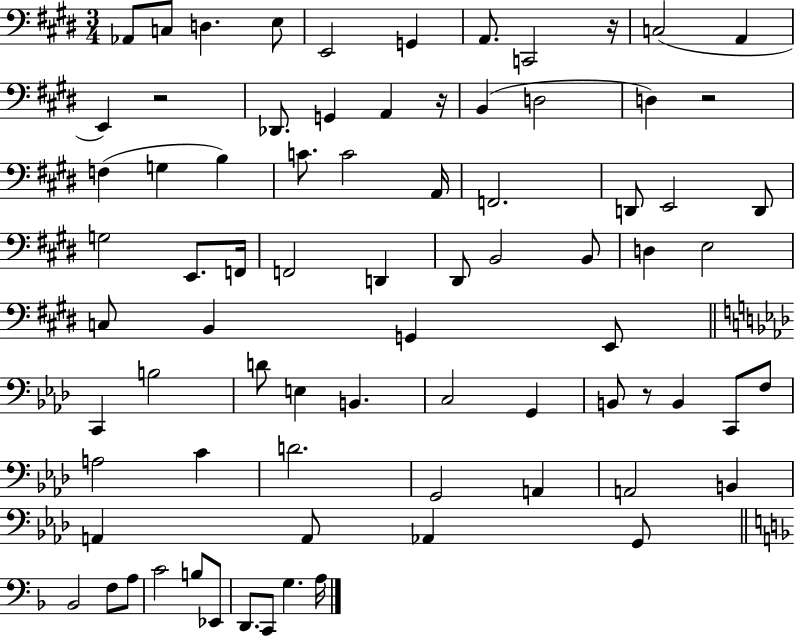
{
  \clef bass
  \numericTimeSignature
  \time 3/4
  \key e \major
  aes,8 c8 d4. e8 | e,2 g,4 | a,8. c,2 r16 | c2( a,4 | \break e,4) r2 | des,8. g,4 a,4 r16 | b,4( d2 | d4) r2 | \break f4( g4 b4) | c'8. c'2 a,16 | f,2. | d,8 e,2 d,8 | \break g2 e,8. f,16 | f,2 d,4 | dis,8 b,2 b,8 | d4 e2 | \break c8 b,4 g,4 e,8 | \bar "||" \break \key aes \major c,4 b2 | d'8 e4 b,4. | c2 g,4 | b,8 r8 b,4 c,8 f8 | \break a2 c'4 | d'2. | g,2 a,4 | a,2 b,4 | \break a,4 a,8 aes,4 g,8 | \bar "||" \break \key f \major bes,2 f8 a8 | c'2 b8 ees,8 | d,8. c,8 g4. a16 | \bar "|."
}